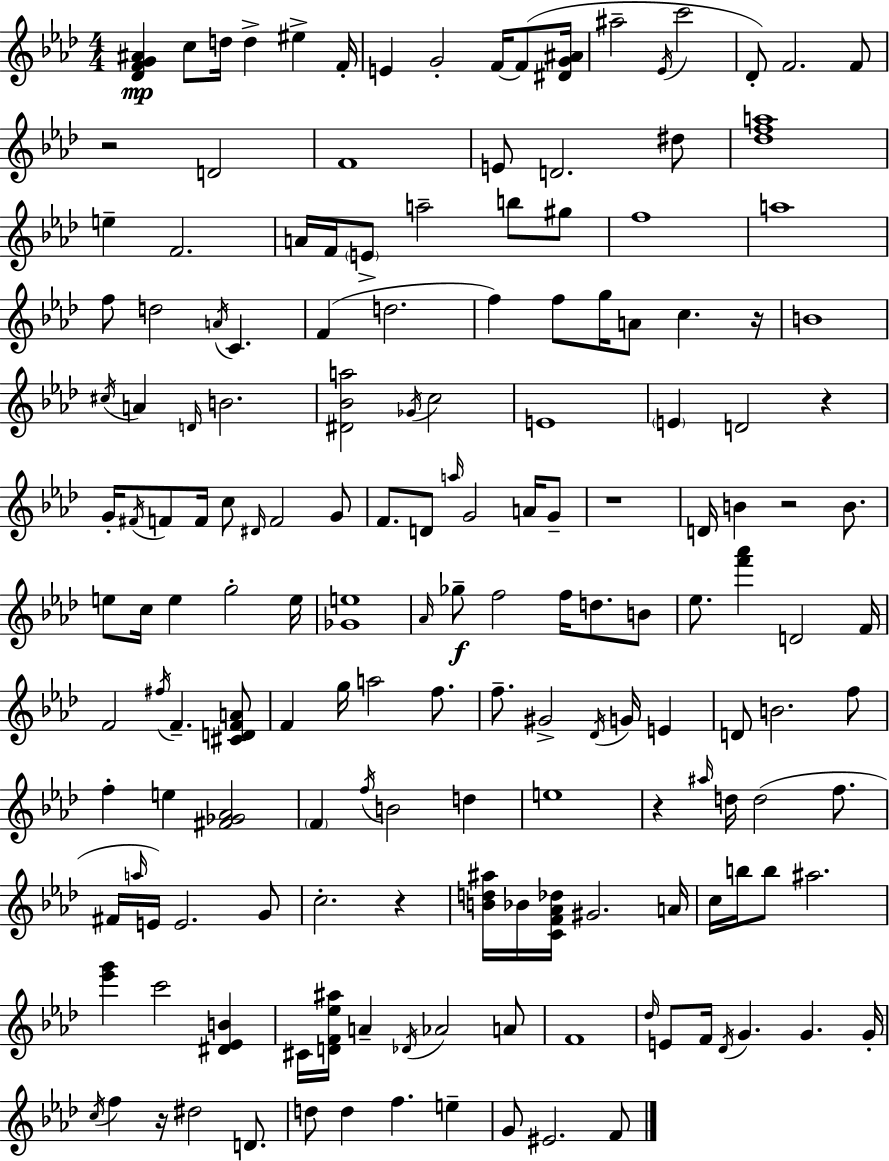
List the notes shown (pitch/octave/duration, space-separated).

[Db4,F4,G4,A#4]/q C5/e D5/s D5/q E#5/q F4/s E4/q G4/h F4/s F4/e [D#4,G4,A#4]/s A#5/h {Eb4/s} C6/h Db4/e F4/h. F4/e R/h D4/h F4/w E4/e D4/h. D#5/e [Db5,F5,A5]/w E5/q F4/h. A4/s F4/s E4/e A5/h B5/e G#5/e F5/w A5/w F5/e D5/h {A4/s} C4/q. F4/q D5/h. F5/q F5/e G5/s A4/e C5/q. R/s B4/w {C#5/s} A4/q {D4/s} B4/h. [D#4,Bb4,A5]/h {Gb4/s} C5/h E4/w E4/q D4/h R/q G4/s {F#4/s} F4/e F4/s C5/e {D#4/s} F4/h G4/e F4/e. D4/e {A5/s} G4/h A4/s G4/e R/w D4/s B4/q R/h B4/e. E5/e C5/s E5/q G5/h E5/s [Gb4,E5]/w {Ab4/s} Gb5/e F5/h F5/s D5/e. B4/e Eb5/e. [F6,Ab6]/q D4/h F4/s F4/h {F#5/s} F4/q. [C#4,D4,F4,A4]/e F4/q G5/s A5/h F5/e. F5/e. G#4/h {Db4/s} G4/s E4/q D4/e B4/h. F5/e F5/q E5/q [F#4,Gb4,Ab4]/h F4/q {F5/s} B4/h D5/q E5/w R/q {A#5/s} D5/s D5/h F5/e. F#4/s {A5/s} E4/s E4/h. G4/e C5/h. R/q [B4,D5,A#5]/s Bb4/s [C4,F4,Ab4,Db5]/s G#4/h. A4/s C5/s B5/s B5/e A#5/h. [Eb6,G6]/q C6/h [D#4,Eb4,B4]/q C#4/s [D4,F4,Eb5,A#5]/s A4/q {Db4/s} Ab4/h A4/e F4/w {Db5/s} E4/e F4/s {Db4/s} G4/q. G4/q. G4/s {C5/s} F5/q R/s D#5/h D4/e. D5/e D5/q F5/q. E5/q G4/e E#4/h. F4/e